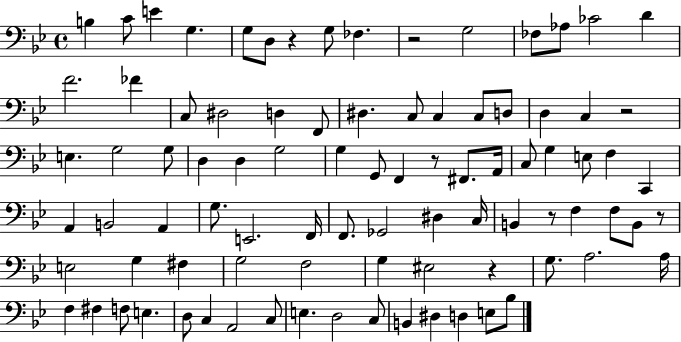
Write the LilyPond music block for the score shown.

{
  \clef bass
  \time 4/4
  \defaultTimeSignature
  \key bes \major
  b4 c'8 e'4 g4. | g8 d8 r4 g8 fes4. | r2 g2 | fes8 aes8 ces'2 d'4 | \break f'2. fes'4 | c8 dis2 d4 f,8 | dis4. c8 c4 c8 d8 | d4 c4 r2 | \break e4. g2 g8 | d4 d4 g2 | g4 g,8 f,4 r8 fis,8. a,16 | c8 g4 e8 f4 c,4 | \break a,4 b,2 a,4 | g8. e,2. f,16 | f,8. ges,2 dis4 c16 | b,4 r8 f4 f8 b,8 r8 | \break e2 g4 fis4 | g2 f2 | g4 eis2 r4 | g8. a2. a16 | \break f4 fis4 f8 e4. | d8 c4 a,2 c8 | e4. d2 c8 | b,4 dis4 d4 e8 bes8 | \break \bar "|."
}